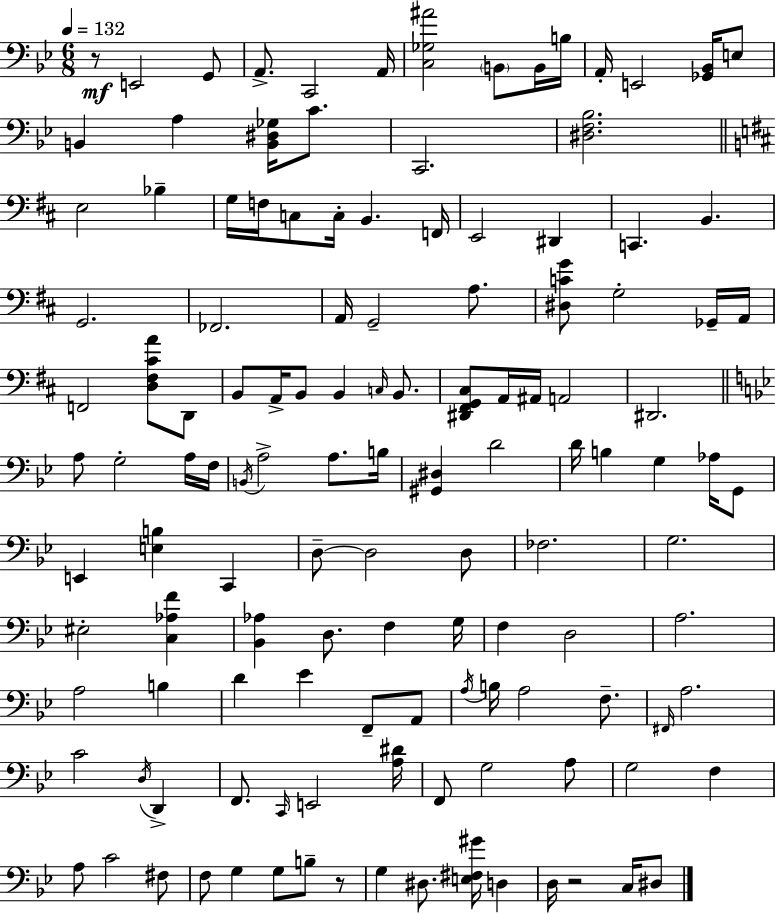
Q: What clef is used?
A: bass